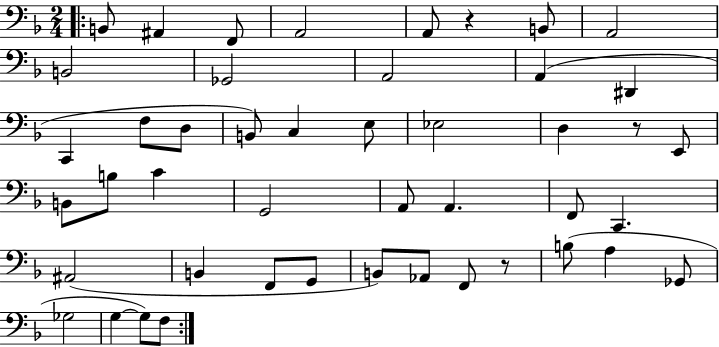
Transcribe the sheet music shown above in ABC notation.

X:1
T:
M:2/4
L:1/8
K:F clef=bass
|: =B,, ^A,,2 F,, | A,,4 | A,, z2 =B,, | A,,4 |
=B,,4 | _G,,4 | A,,4 | (A,,2 ^D,,2 |
C,,2 F, D, | =B,,) C,2 E, | _E,4 | D,2 z E,, |
=B,, =B, C2 | G,,4 | A,, A,,3 | F,, C,,3 |
(^A,,4 | =B,,2 F,, G,, | =B,,) _A,, F,, z | (=B, A,2 _G,, |
_G,4 | G,2- G,) F, :|